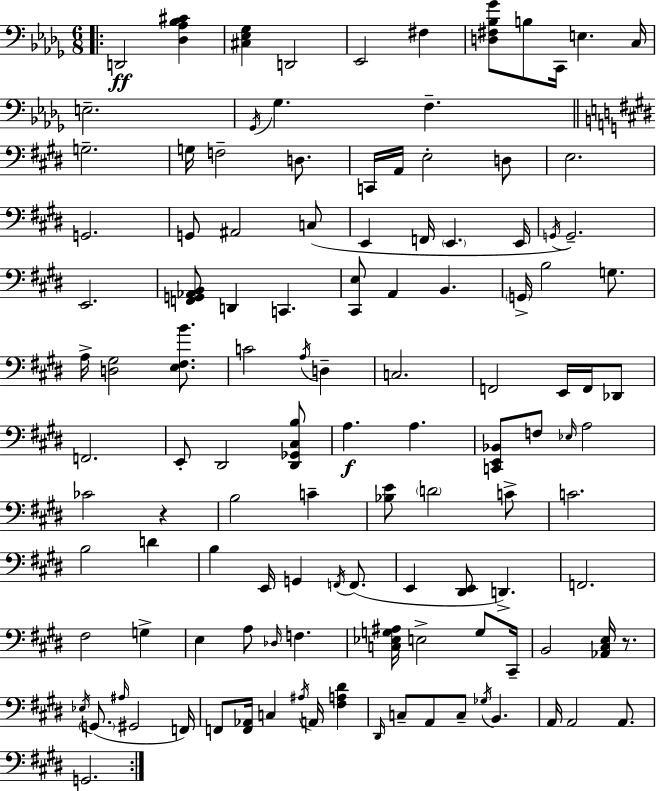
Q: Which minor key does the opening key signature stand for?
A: Bb minor